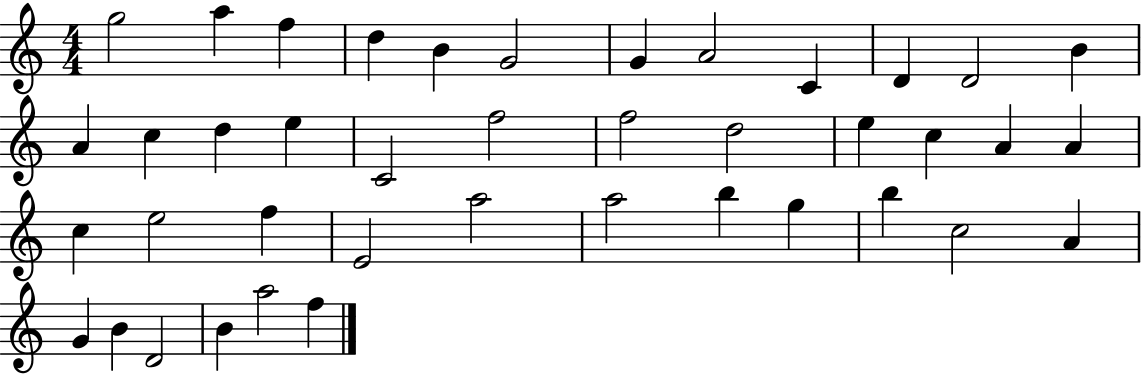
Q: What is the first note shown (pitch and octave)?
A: G5